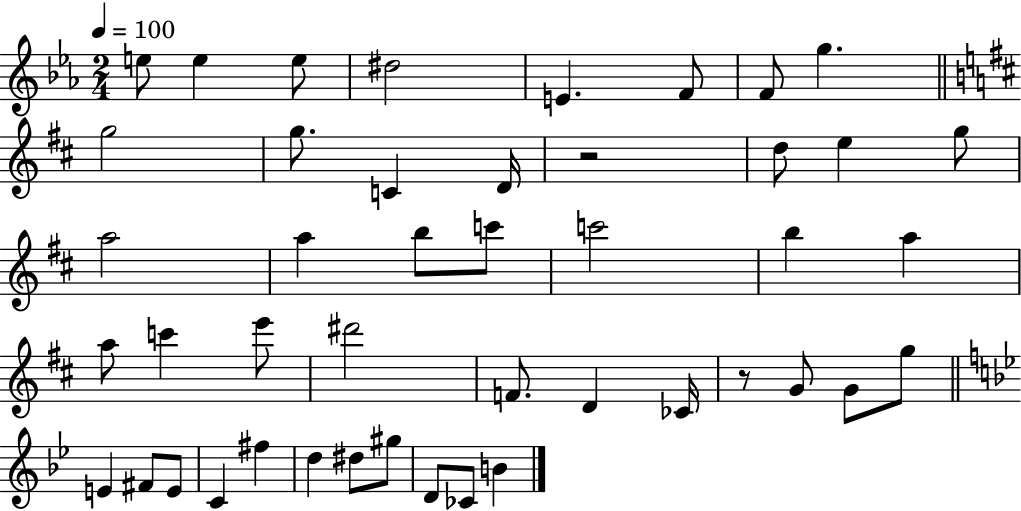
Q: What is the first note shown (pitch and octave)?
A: E5